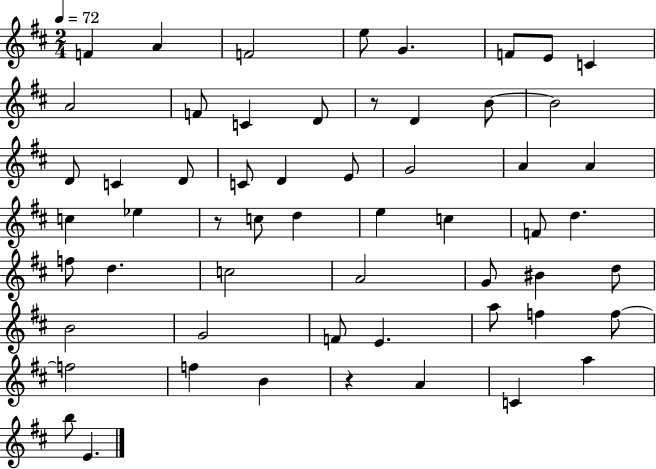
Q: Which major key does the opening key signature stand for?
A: D major